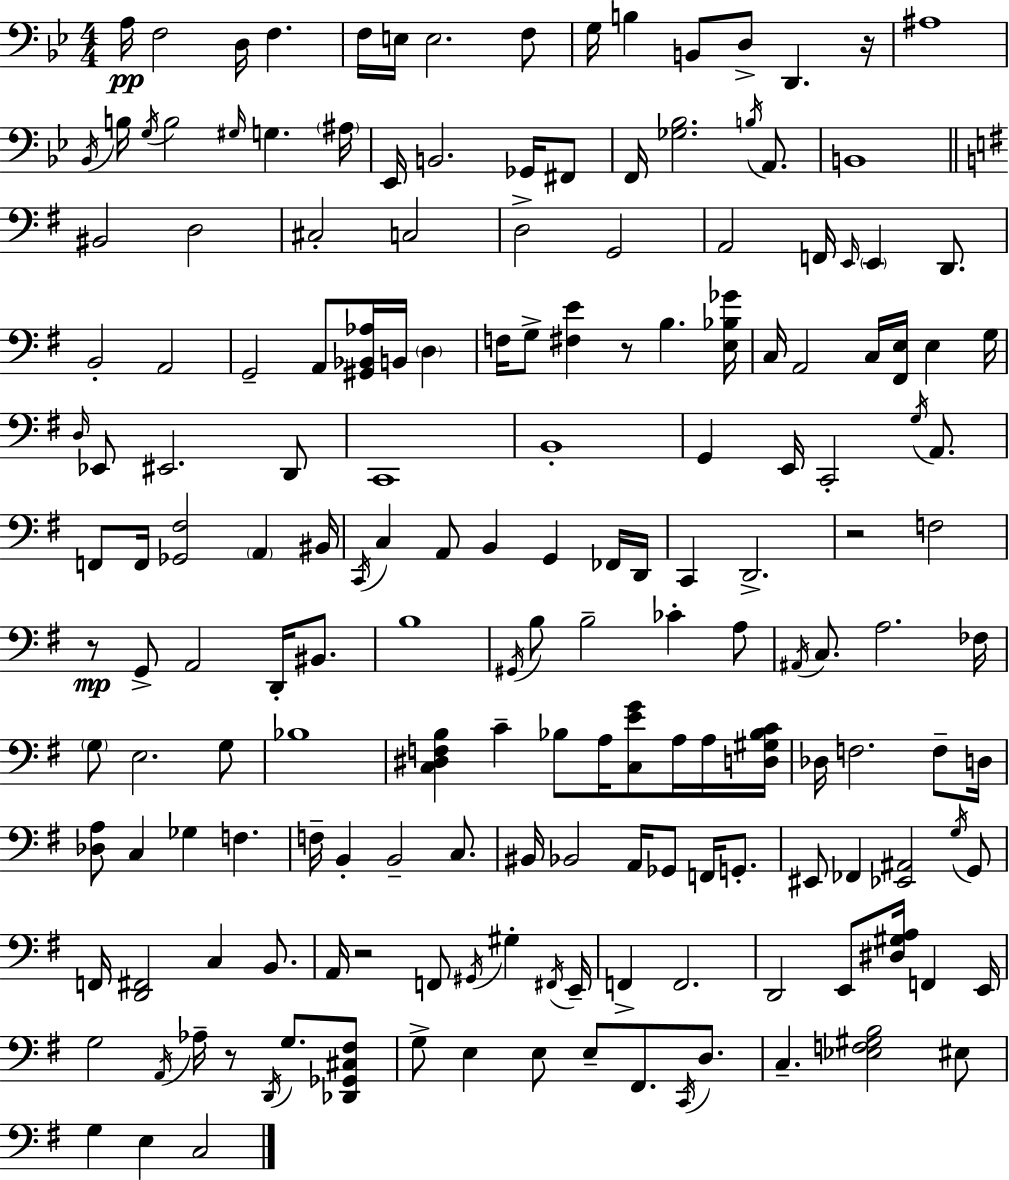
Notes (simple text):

A3/s F3/h D3/s F3/q. F3/s E3/s E3/h. F3/e G3/s B3/q B2/e D3/e D2/q. R/s A#3/w {Bb2/s} B3/s {G3/s} B3/h {G#3/s} G3/q. A#3/s Eb2/s B2/h. Gb2/s F#2/e F2/s [Gb3,Bb3]/h. {B3/s} A2/e. B2/w B#2/h D3/h C#3/h C3/h D3/h G2/h A2/h F2/s {E2/s} E2/q D2/e. B2/h A2/h G2/h A2/e [G#2,Bb2,Ab3]/s B2/s D3/q F3/s G3/e [F#3,E4]/q R/e B3/q. [E3,Bb3,Gb4]/s C3/s A2/h C3/s [F#2,E3]/s E3/q G3/s {D3/s} Eb2/e E#2/h. D2/e C2/w B2/w G2/q E2/s C2/h {G3/s} A2/e. F2/e F2/s [Gb2,F#3]/h A2/q B#2/s {C2/s} C3/q A2/e B2/q G2/q Fb2/s D2/s C2/q D2/h. R/h F3/h R/e G2/e A2/h D2/s B#2/e. B3/w {G#2/s} B3/e B3/h Cb4/q A3/e {A#2/s} C3/e. A3/h. Fb3/s G3/e E3/h. G3/e Bb3/w [C3,D#3,F3,B3]/q C4/q Bb3/e A3/s [C3,E4,G4]/e A3/s A3/s [D3,G#3,Bb3,C4]/s Db3/s F3/h. F3/e D3/s [Db3,A3]/e C3/q Gb3/q F3/q. F3/s B2/q B2/h C3/e. B#2/s Bb2/h A2/s Gb2/e F2/s G2/e. E#2/e Fb2/q [Eb2,A#2]/h {G3/s} G2/e F2/s [D2,F#2]/h C3/q B2/e. A2/s R/h F2/e {G#2/s} G#3/q {F#2/s} E2/s F2/q F2/h. D2/h E2/e [D#3,G#3,A3]/s F2/q E2/s G3/h {A2/s} Ab3/s R/e {D2/s} G3/e. [Db2,Gb2,C#3,F#3]/e G3/e E3/q E3/e E3/e F#2/e. {C2/s} D3/e. C3/q. [Eb3,F3,G#3,B3]/h E#3/e G3/q E3/q C3/h